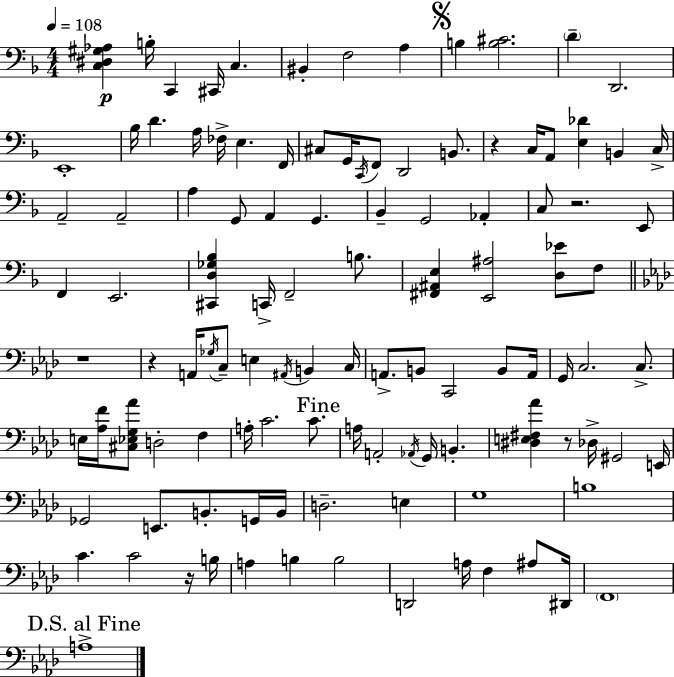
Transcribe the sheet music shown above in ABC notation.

X:1
T:
M:4/4
L:1/8
Q:1/4=108
K:Dm clef=bass
!p![C,^D,^G,_A,]2 .=B,/2 C,,2 ^C,,/2 =C,3 | .^B,,2 F,4 A,2 !segno!| =B,2 [=B,^C]6 | !tenuto!D2 D,,6 |
.E,,8 | B,/2 D3 A,/2 !accent!_F,/2 E,3 =F,,/2 | ^C, G,,/2 {/=C,,/2} F,, D,,4 =B,,3/2 | z2 C,/2 A,, [E,_D]2 =B,,2 !accent!C,/2 |
!tenuto!A,,4 !tenuto!A,,4 | A,2 G,, A,,2 G,,3 | !tenuto!B,,2 G,,4 ._A,,2 | C, z6 E,, |
F,,2 E,,6 | [^C,,D,_G,B,]2 !accent!=C,,/2 !tenuto!F,,4 =B,3/2 | [^F,,^A,,E,]2 [E,,^A,]4 [D,_E] =F, ||
K:Fm clef=bass
z8 | z2 =A,,/2 {/_G,/2} !tenuto!C, =E,2 {/^A,,/2} =B,,2 C,/2 | !accent!=A,,3/2 =B,, C,,4 =B,, =A,,/2 | G,,/2 C,6 !accent!C,3/2 |
=E,/2 [A,F]/2 [^C,_E,G,A] .=D,4 F,2 | .=A,/2 C6 C3/2 "^Fine"| =A,/2 .=A,,4 {/_A,,/2} G,,/2 .=B,,3 | [^D,=E,^F,A]2 z !accent!_D,/2 ^G,,4 =E,,/2 |
_G,,4 =E,,3/2 .=B,,3/2 =G,,/2 =B,,/2 | !tenuto!=D,6 =E,2 | G,8 | =B,8 |
C3 C4 z/2 =B,/2 | =A,2 =B,2 =B,4 | =D,,4 =A,/2 F,2 ^A, ^D,,/2 | F,,8 |
!accent!=A,8 "^D.S. al Fine"|]